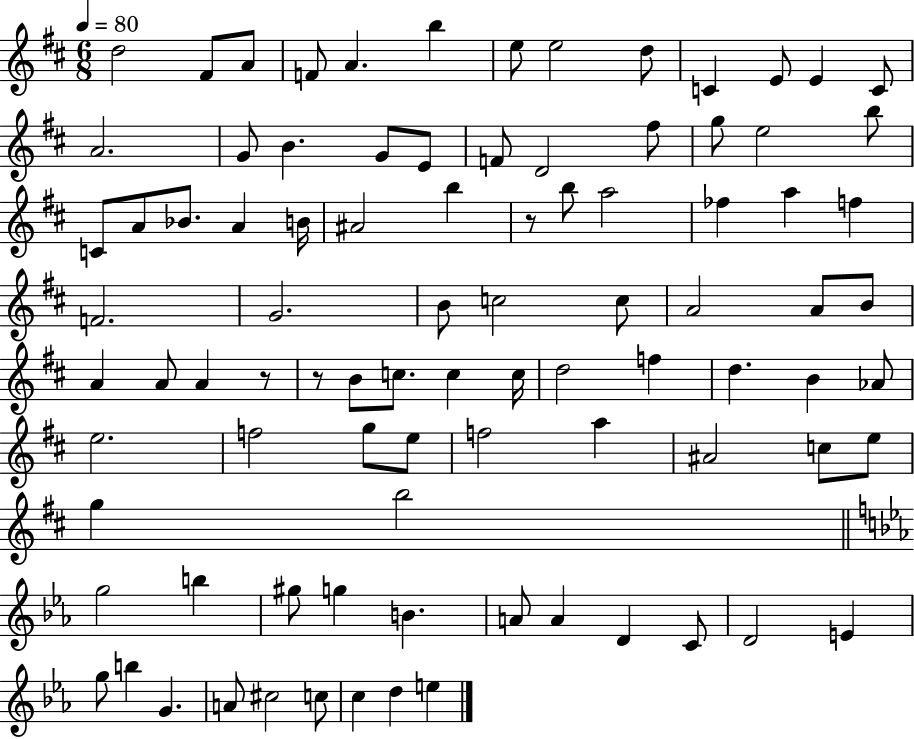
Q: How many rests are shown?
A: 3